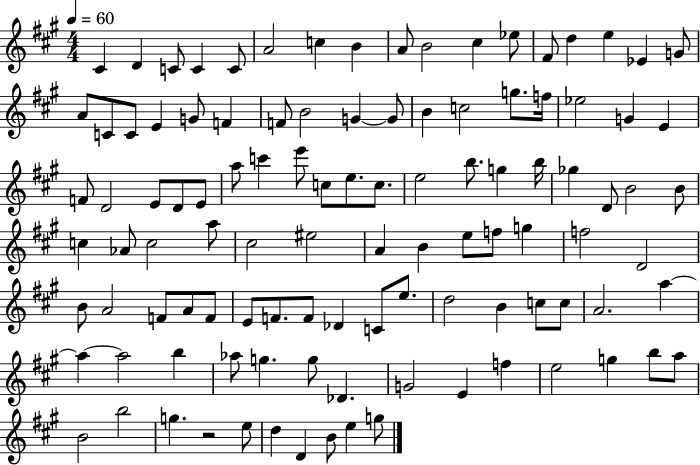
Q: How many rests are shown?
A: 1